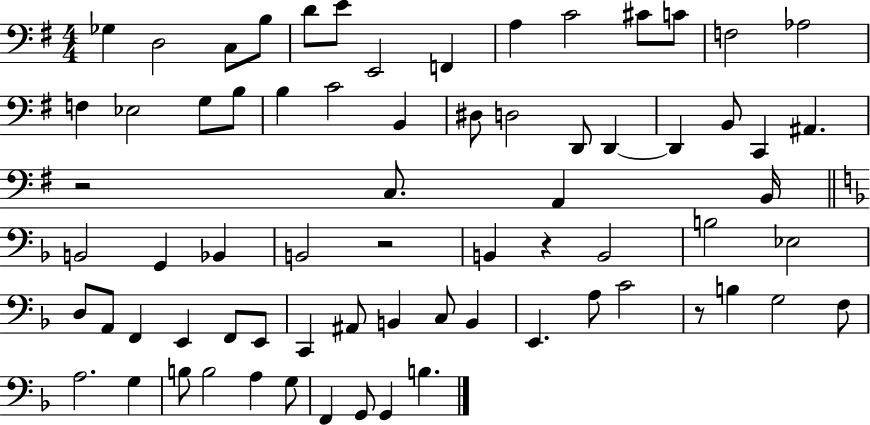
{
  \clef bass
  \numericTimeSignature
  \time 4/4
  \key g \major
  ges4 d2 c8 b8 | d'8 e'8 e,2 f,4 | a4 c'2 cis'8 c'8 | f2 aes2 | \break f4 ees2 g8 b8 | b4 c'2 b,4 | dis8 d2 d,8 d,4~ | d,4 b,8 c,4 ais,4. | \break r2 c8. a,4 b,16 | \bar "||" \break \key d \minor b,2 g,4 bes,4 | b,2 r2 | b,4 r4 b,2 | b2 ees2 | \break d8 a,8 f,4 e,4 f,8 e,8 | c,4 ais,8 b,4 c8 b,4 | e,4. a8 c'2 | r8 b4 g2 f8 | \break a2. g4 | b8 b2 a4 g8 | f,4 g,8 g,4 b4. | \bar "|."
}